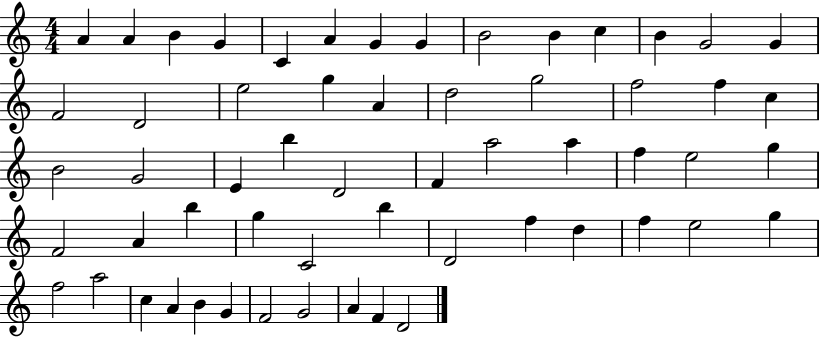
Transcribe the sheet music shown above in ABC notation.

X:1
T:
M:4/4
L:1/8
K:C
A2 A2 B2 G2 | C2 A2 G2 G2 | B4 B2 c2 | B2 G4 G2 |
F4 D4 | e4 g2 A2 | d4 g4 | f4 f2 c2 |
B4 G4 | E2 b2 D4 | F2 a4 a2 | f2 e4 g2 |
F4 A2 b2 | g2 C4 b2 | D4 f2 d2 | f2 e4 g2 |
f4 a4 | c2 A2 B2 G2 | F4 G4 | A2 F2 D4 |]